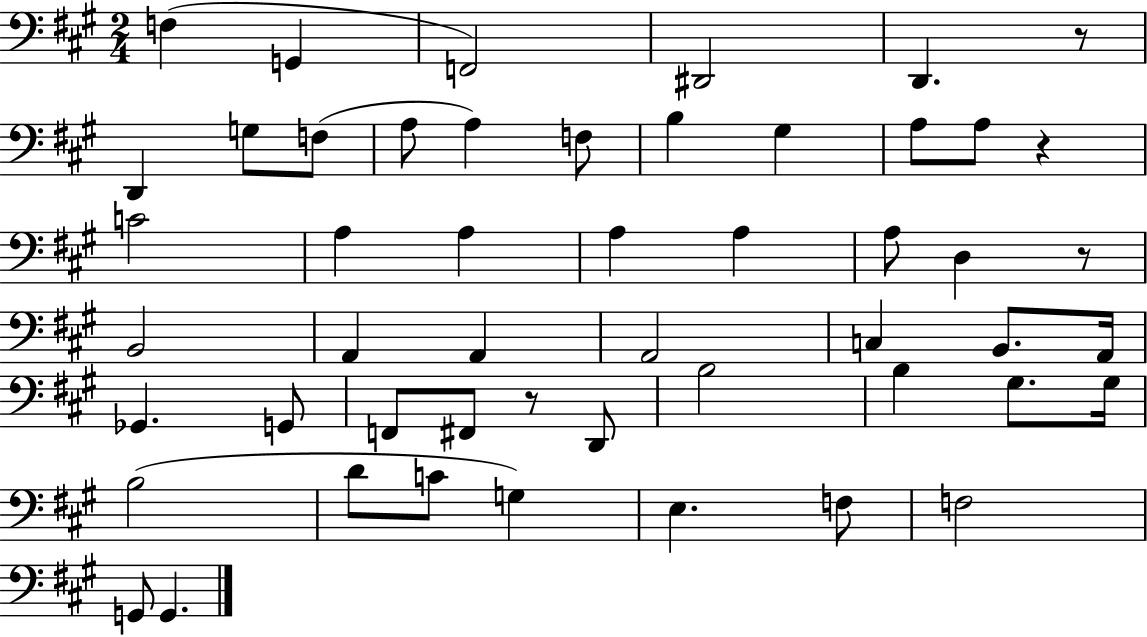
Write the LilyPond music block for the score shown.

{
  \clef bass
  \numericTimeSignature
  \time 2/4
  \key a \major
  f4( g,4 | f,2) | dis,2 | d,4. r8 | \break d,4 g8 f8( | a8 a4) f8 | b4 gis4 | a8 a8 r4 | \break c'2 | a4 a4 | a4 a4 | a8 d4 r8 | \break b,2 | a,4 a,4 | a,2 | c4 b,8. a,16 | \break ges,4. g,8 | f,8 fis,8 r8 d,8 | b2 | b4 gis8. gis16 | \break b2( | d'8 c'8 g4) | e4. f8 | f2 | \break g,8 g,4. | \bar "|."
}